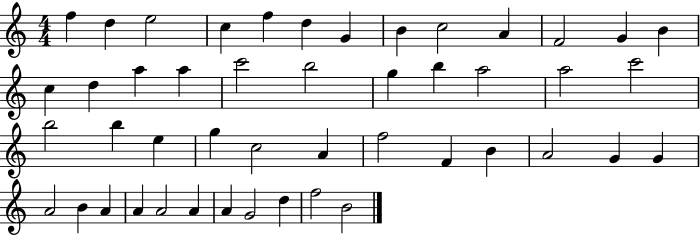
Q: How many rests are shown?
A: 0